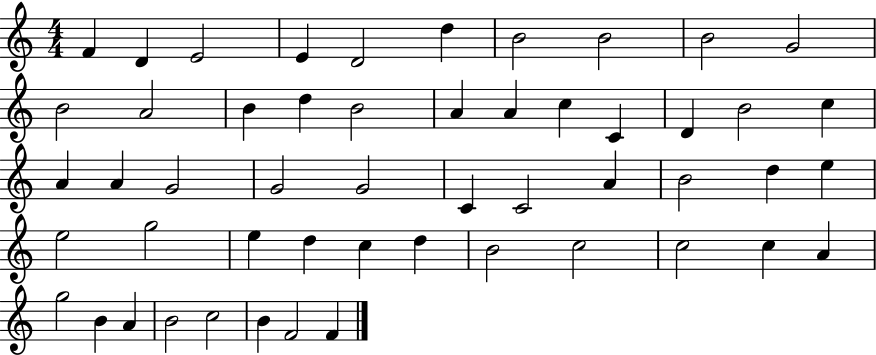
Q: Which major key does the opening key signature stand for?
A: C major